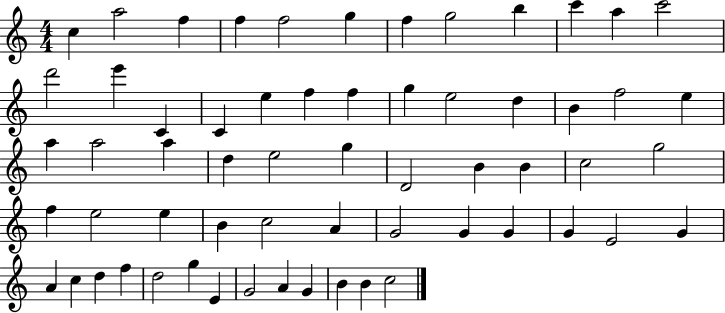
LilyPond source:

{
  \clef treble
  \numericTimeSignature
  \time 4/4
  \key c \major
  c''4 a''2 f''4 | f''4 f''2 g''4 | f''4 g''2 b''4 | c'''4 a''4 c'''2 | \break d'''2 e'''4 c'4 | c'4 e''4 f''4 f''4 | g''4 e''2 d''4 | b'4 f''2 e''4 | \break a''4 a''2 a''4 | d''4 e''2 g''4 | d'2 b'4 b'4 | c''2 g''2 | \break f''4 e''2 e''4 | b'4 c''2 a'4 | g'2 g'4 g'4 | g'4 e'2 g'4 | \break a'4 c''4 d''4 f''4 | d''2 g''4 e'4 | g'2 a'4 g'4 | b'4 b'4 c''2 | \break \bar "|."
}